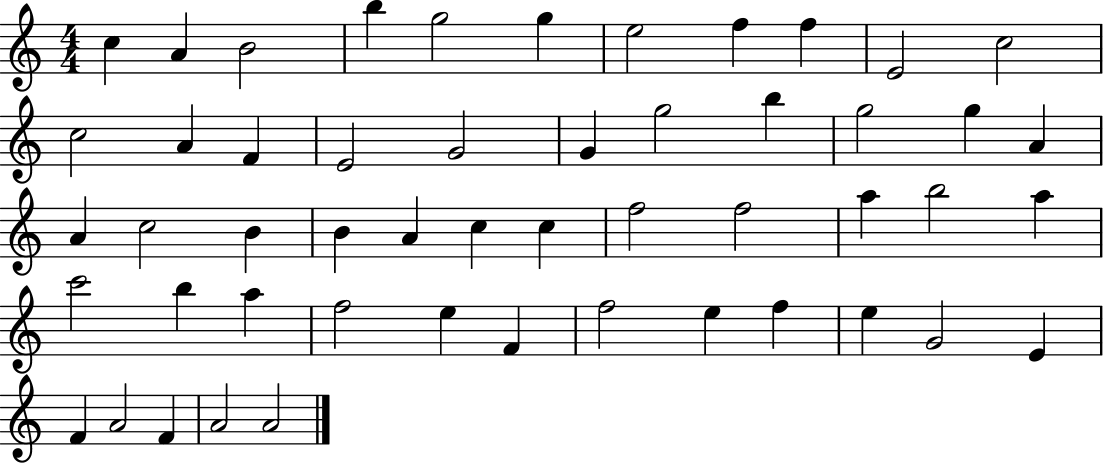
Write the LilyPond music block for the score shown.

{
  \clef treble
  \numericTimeSignature
  \time 4/4
  \key c \major
  c''4 a'4 b'2 | b''4 g''2 g''4 | e''2 f''4 f''4 | e'2 c''2 | \break c''2 a'4 f'4 | e'2 g'2 | g'4 g''2 b''4 | g''2 g''4 a'4 | \break a'4 c''2 b'4 | b'4 a'4 c''4 c''4 | f''2 f''2 | a''4 b''2 a''4 | \break c'''2 b''4 a''4 | f''2 e''4 f'4 | f''2 e''4 f''4 | e''4 g'2 e'4 | \break f'4 a'2 f'4 | a'2 a'2 | \bar "|."
}